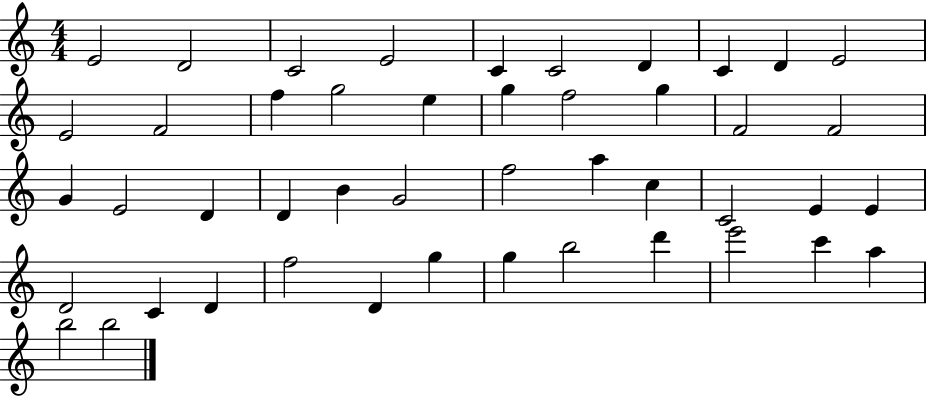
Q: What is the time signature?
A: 4/4